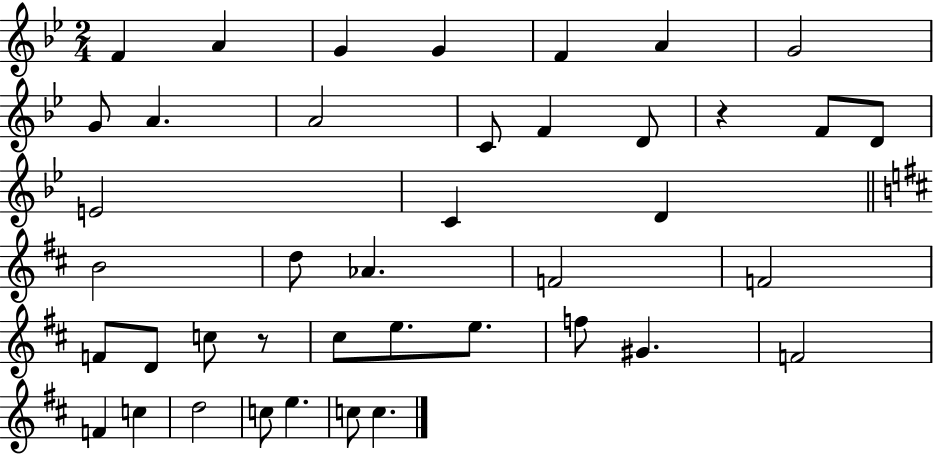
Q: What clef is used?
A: treble